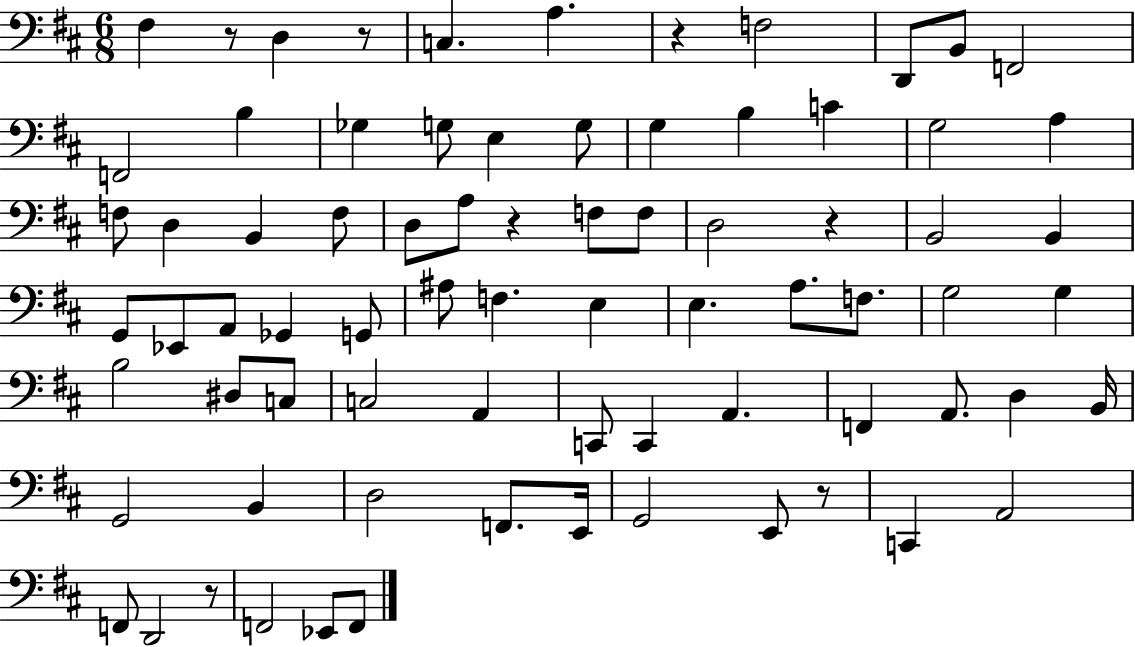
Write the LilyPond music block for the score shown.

{
  \clef bass
  \numericTimeSignature
  \time 6/8
  \key d \major
  fis4 r8 d4 r8 | c4. a4. | r4 f2 | d,8 b,8 f,2 | \break f,2 b4 | ges4 g8 e4 g8 | g4 b4 c'4 | g2 a4 | \break f8 d4 b,4 f8 | d8 a8 r4 f8 f8 | d2 r4 | b,2 b,4 | \break g,8 ees,8 a,8 ges,4 g,8 | ais8 f4. e4 | e4. a8. f8. | g2 g4 | \break b2 dis8 c8 | c2 a,4 | c,8 c,4 a,4. | f,4 a,8. d4 b,16 | \break g,2 b,4 | d2 f,8. e,16 | g,2 e,8 r8 | c,4 a,2 | \break f,8 d,2 r8 | f,2 ees,8 f,8 | \bar "|."
}